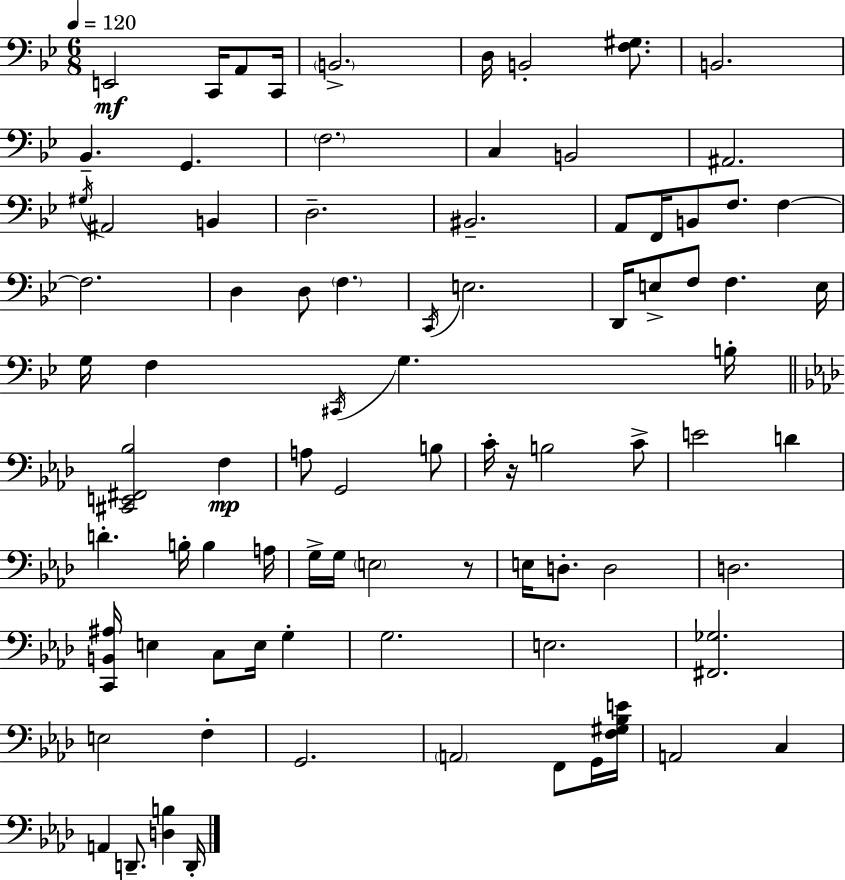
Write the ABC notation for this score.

X:1
T:
M:6/8
L:1/8
Q:1/4=120
K:Bb clef=bass
!mf!=E,,4 C,,/2 A,, C,,/2 | !accent!=B,,6 | D,/2 .=B,,4 [F,^G,]3/2 | =B,,6 |
!tenuto!B,,3 G,,3 | F,6 | C,2 =B,,4 | ^A,,6 |
{/^G,/2} ^A,,4 =B,,2 | !tenuto!D,6 | !tenuto!^B,,6 | A,, F,,/2 =B,, F,3/2 F,2- |
F,6 | D,2 D, F,3 | {/C,,/2} =E,6 | D,,/2 !accent!=E, F, F,3 =E,/2 |
G,/2 F,2 {/^C,,/2} G,3 .=B,/2 ||
K:Ab clef=bass
[^C,,=E,,^F,,B,]4 !mp!=F,2 | =A, G,,4 =B, | .C/2 z/2 =B,4 !accent!C | =E4 =D2 |
.=D3 .=B,/2 =B,2 =A,/2 | !accent!G,/2 G,/2 =E,4 z | =E,/2 .=D,3/2 =D,4 | =D,6 |
[C,,=B,,^A,]/2 =E,2 C, =E,/2 .G,2 | G,6 | =E,6 | [^F,,_G,]6 |
=E,4 .F,2 | G,,6 | =A,,4 F,, G,,/2 [F,^G,B,=E]/2 | =A,,4 C,2 |
=A,,2 !tenuto!=D,,3/2 [=D,=B,]2 .=D,,/2 |]